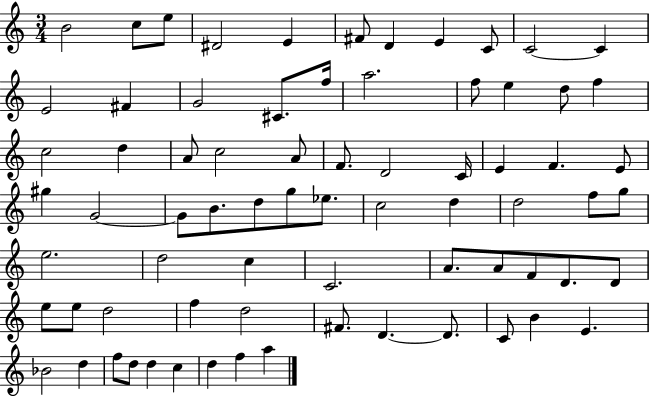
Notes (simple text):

B4/h C5/e E5/e D#4/h E4/q F#4/e D4/q E4/q C4/e C4/h C4/q E4/h F#4/q G4/h C#4/e. F5/s A5/h. F5/e E5/q D5/e F5/q C5/h D5/q A4/e C5/h A4/e F4/e. D4/h C4/s E4/q F4/q. E4/e G#5/q G4/h G4/e B4/e. D5/e G5/e Eb5/e. C5/h D5/q D5/h F5/e G5/e E5/h. D5/h C5/q C4/h. A4/e. A4/e F4/e D4/e. D4/e E5/e E5/e D5/h F5/q D5/h F#4/e. D4/q. D4/e. C4/e B4/q E4/q. Bb4/h D5/q F5/e D5/e D5/q C5/q D5/q F5/q A5/q